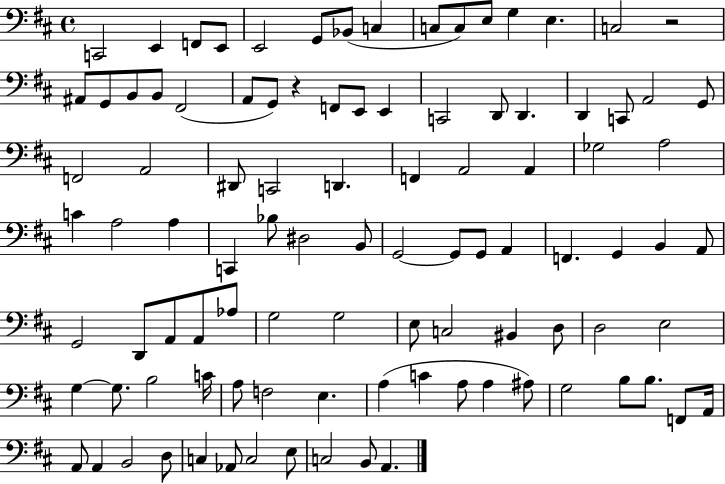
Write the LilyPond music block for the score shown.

{
  \clef bass
  \time 4/4
  \defaultTimeSignature
  \key d \major
  c,2 e,4 f,8 e,8 | e,2 g,8 bes,8( c4 | c8 c8) e8 g4 e4. | c2 r2 | \break ais,8 g,8 b,8 b,8 fis,2( | a,8 g,8) r4 f,8 e,8 e,4 | c,2 d,8 d,4. | d,4 c,8 a,2 g,8 | \break f,2 a,2 | dis,8 c,2 d,4. | f,4 a,2 a,4 | ges2 a2 | \break c'4 a2 a4 | c,4 bes8 dis2 b,8 | g,2~ g,8 g,8 a,4 | f,4. g,4 b,4 a,8 | \break g,2 d,8 a,8 a,8 aes8 | g2 g2 | e8 c2 bis,4 d8 | d2 e2 | \break g4~ g8. b2 c'16 | a8 f2 e4. | a4( c'4 a8 a4 ais8) | g2 b8 b8. f,8 a,16 | \break a,8 a,4 b,2 d8 | c4 aes,8 c2 e8 | c2 b,8 a,4. | \bar "|."
}